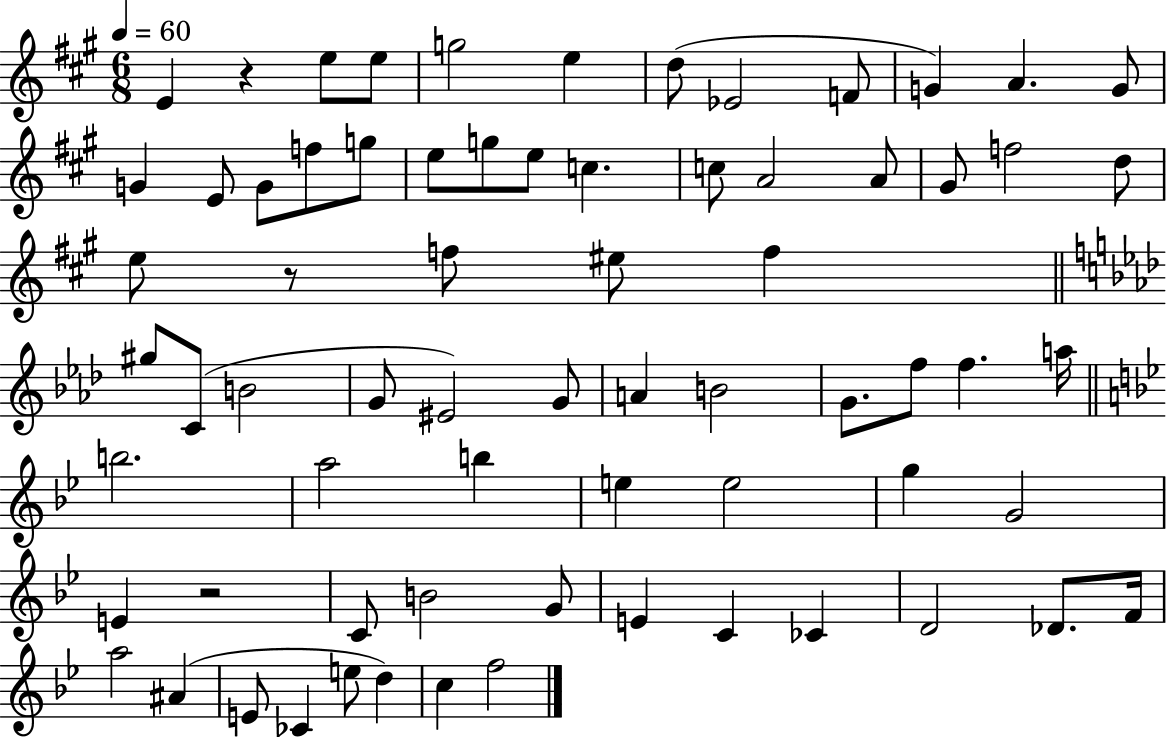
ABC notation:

X:1
T:
M:6/8
L:1/8
Q:1/4=60
K:A
E2 z2 e e | =g4 e2 | (d _E4 =F | =G2) A3 =G |
=G2 E =G =f =g | e =g e =c3 | =c A4 A | G =f4 d |
e z =f ^e =f2 ||
K:Fm
^g (C =B4 | G ^E4) G | =A2 =B4 | G3/2 f f3 =a/2 ||
K:Bb
=b6 | a4 =b2 | =e2 =e4 | g2 G4 |
=E2 z4 | C =B4 G | =E2 C2 _C2 | D4 _D3/2 F/2 |
a4 (^A2 | =E _C2 =e d2) | c2 f4 |]